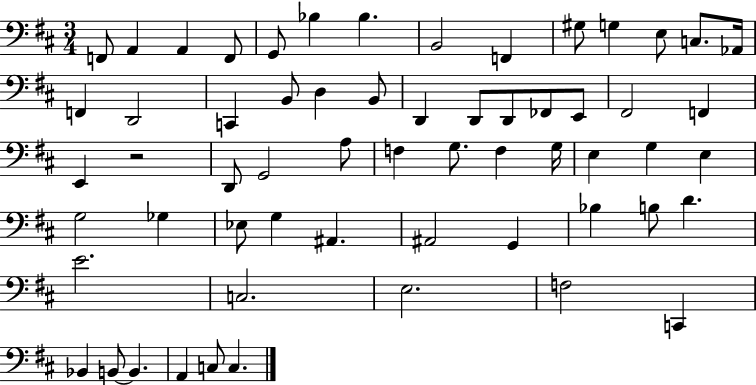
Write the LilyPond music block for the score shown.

{
  \clef bass
  \numericTimeSignature
  \time 3/4
  \key d \major
  f,8 a,4 a,4 f,8 | g,8 bes4 bes4. | b,2 f,4 | gis8 g4 e8 c8. aes,16 | \break f,4 d,2 | c,4 b,8 d4 b,8 | d,4 d,8 d,8 fes,8 e,8 | fis,2 f,4 | \break e,4 r2 | d,8 g,2 a8 | f4 g8. f4 g16 | e4 g4 e4 | \break g2 ges4 | ees8 g4 ais,4. | ais,2 g,4 | bes4 b8 d'4. | \break e'2. | c2. | e2. | f2 c,4 | \break bes,4 b,8~ b,4. | a,4 c8 c4. | \bar "|."
}